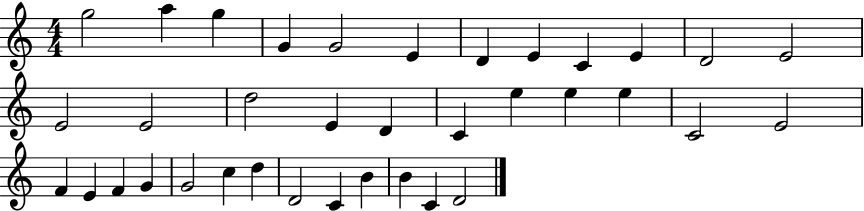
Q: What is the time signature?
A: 4/4